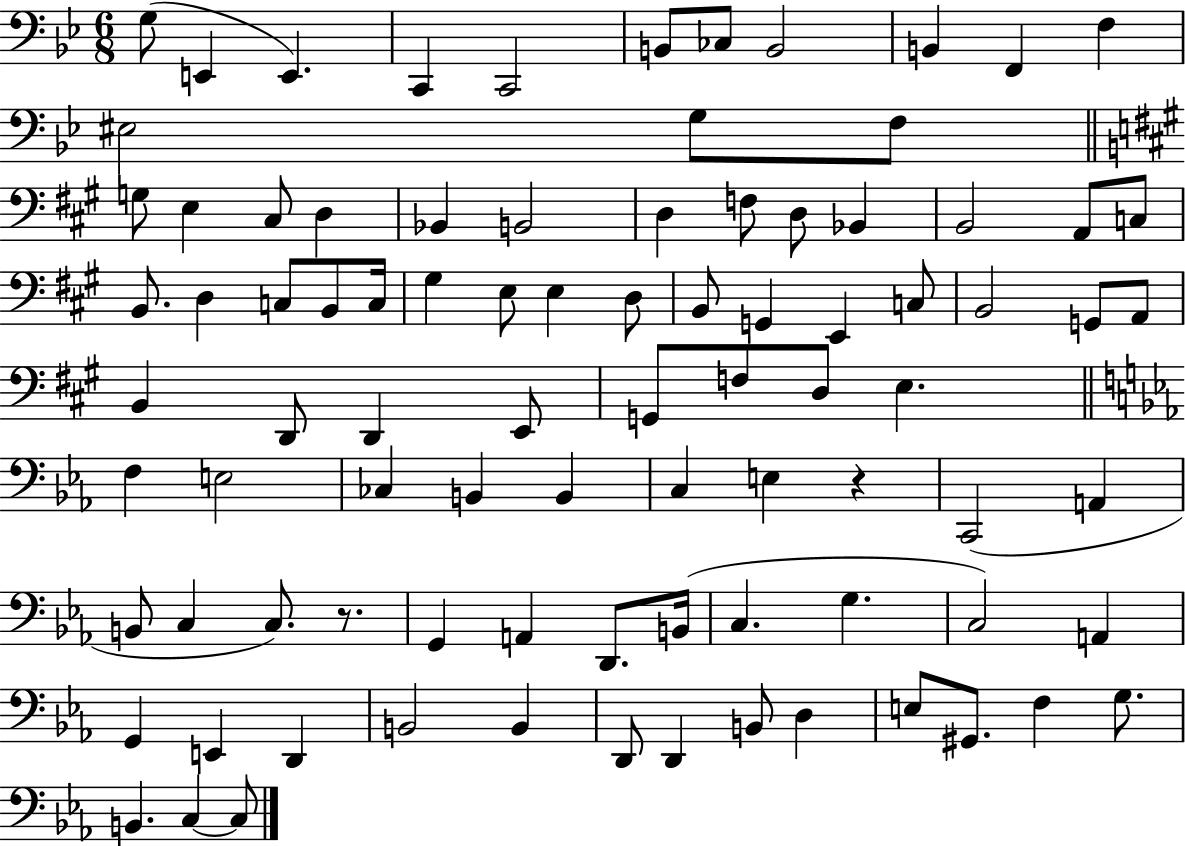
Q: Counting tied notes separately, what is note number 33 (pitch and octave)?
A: G#3